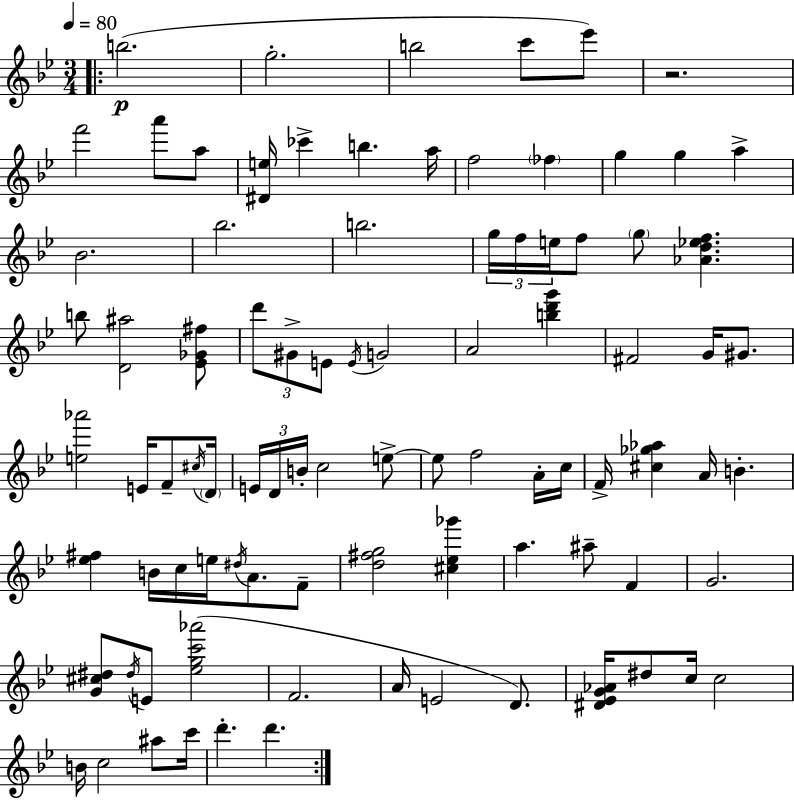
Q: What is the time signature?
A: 3/4